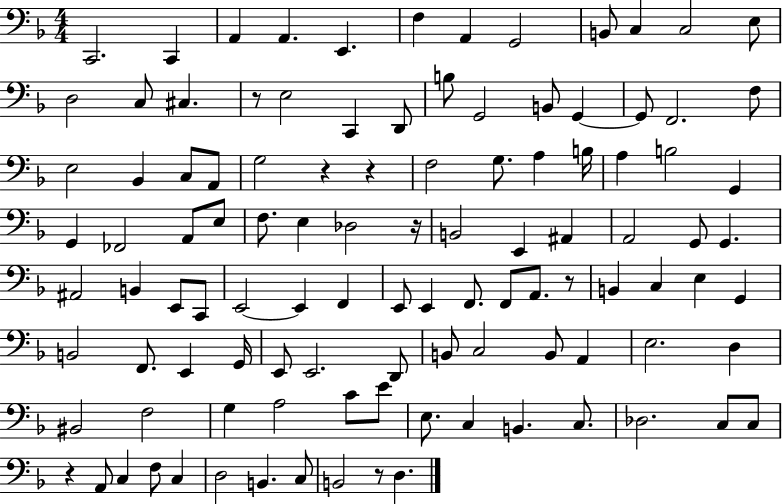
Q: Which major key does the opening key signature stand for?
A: F major